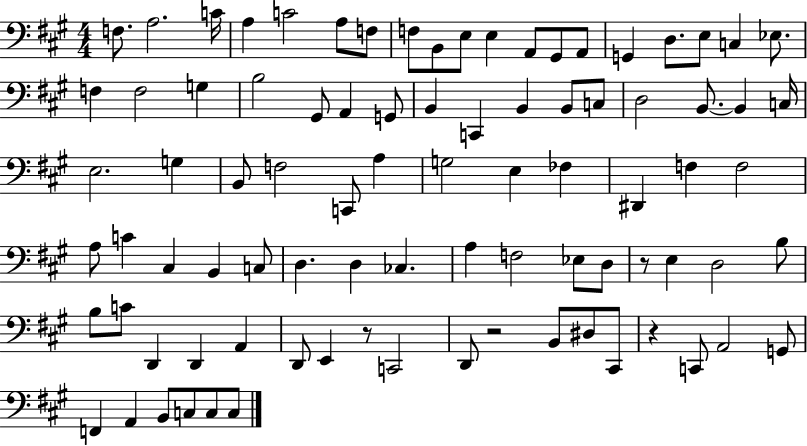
{
  \clef bass
  \numericTimeSignature
  \time 4/4
  \key a \major
  f8. a2. c'16 | a4 c'2 a8 f8 | f8 b,8 e8 e4 a,8 gis,8 a,8 | g,4 d8. e8 c4 ees8. | \break f4 f2 g4 | b2 gis,8 a,4 g,8 | b,4 c,4 b,4 b,8 c8 | d2 b,8.~ b,4 c16 | \break e2. g4 | b,8 f2 c,8 a4 | g2 e4 fes4 | dis,4 f4 f2 | \break a8 c'4 cis4 b,4 c8 | d4. d4 ces4. | a4 f2 ees8 d8 | r8 e4 d2 b8 | \break b8 c'8 d,4 d,4 a,4 | d,8 e,4 r8 c,2 | d,8 r2 b,8 dis8 cis,8 | r4 c,8 a,2 g,8 | \break f,4 a,4 b,8 c8 c8 c8 | \bar "|."
}